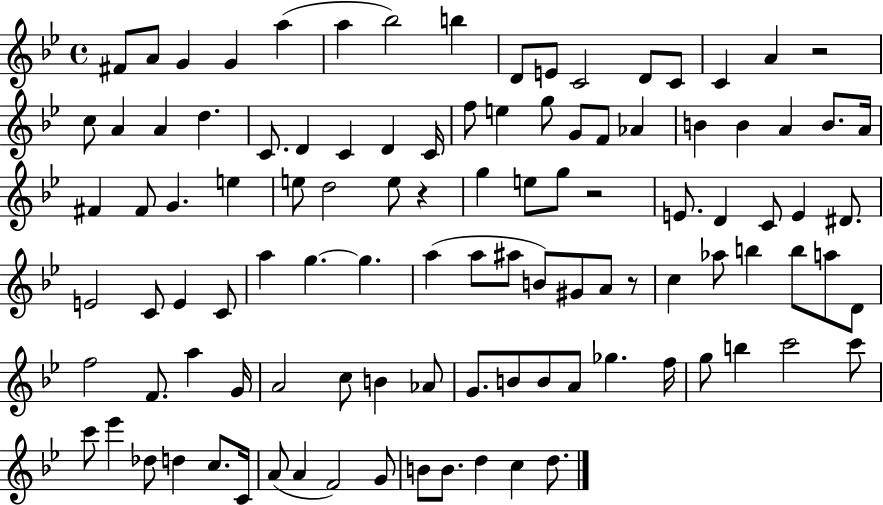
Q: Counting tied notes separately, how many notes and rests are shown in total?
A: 106